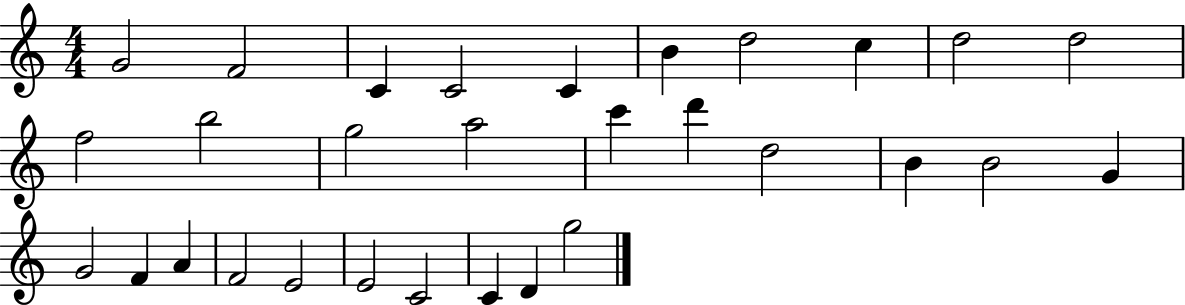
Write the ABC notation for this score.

X:1
T:
M:4/4
L:1/8
K:C
G4 F4 | C2 C4 C2 | B2 d4 c2 | d4 d4 |
f4 b4 | g4 a4 | c'2 d'2 d4 | B2 B4 G2 |
G4 F2 A2 | F4 E4 | E4 C4 | C2 D2 g4 |]